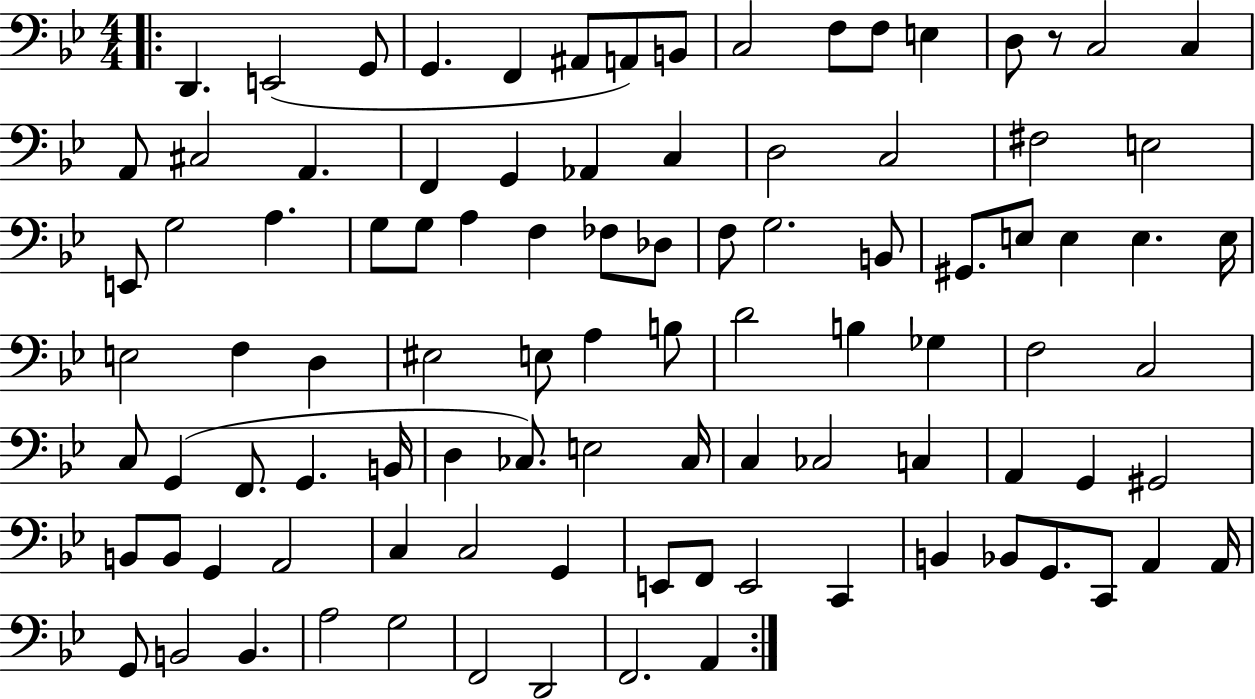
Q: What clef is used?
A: bass